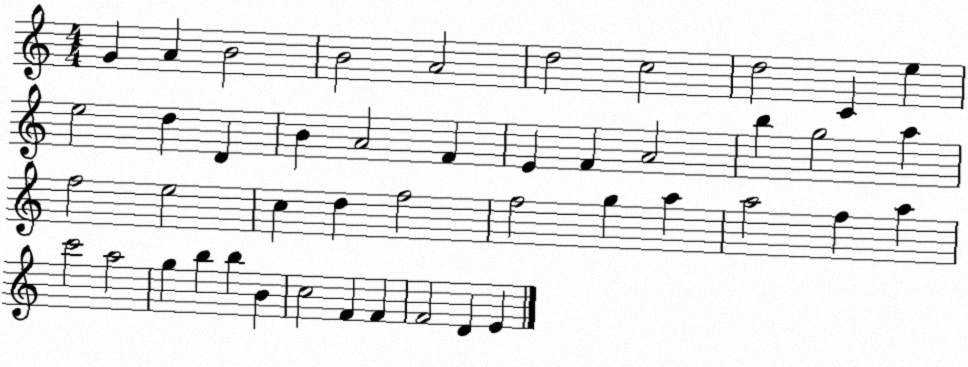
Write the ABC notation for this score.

X:1
T:
M:4/4
L:1/8
K:C
G2 A2 B4 | B4 A4 | d4 c4 | d4 C2 e2 |
e4 d2 D2 | B2 A4 F2 | E2 F2 A4 | b2 g4 a2 |
f4 e4 | c2 d2 f4 | f4 g2 a2 | a4 f2 a2 |
c'4 a4 | g2 b2 b2 B2 | c4 F2 F2 | F4 D2 E2 |]